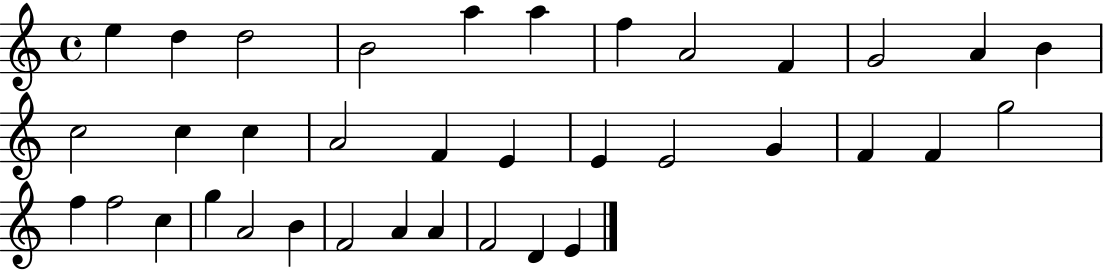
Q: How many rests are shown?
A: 0